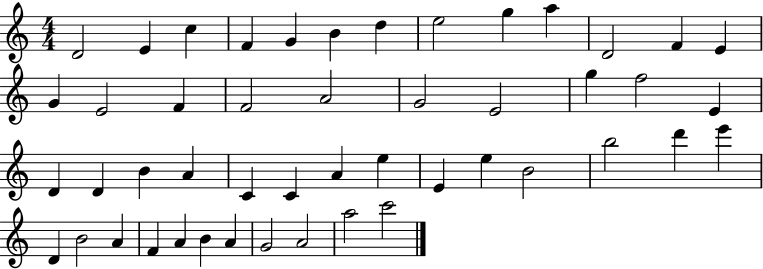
D4/h E4/q C5/q F4/q G4/q B4/q D5/q E5/h G5/q A5/q D4/h F4/q E4/q G4/q E4/h F4/q F4/h A4/h G4/h E4/h G5/q F5/h E4/q D4/q D4/q B4/q A4/q C4/q C4/q A4/q E5/q E4/q E5/q B4/h B5/h D6/q E6/q D4/q B4/h A4/q F4/q A4/q B4/q A4/q G4/h A4/h A5/h C6/h